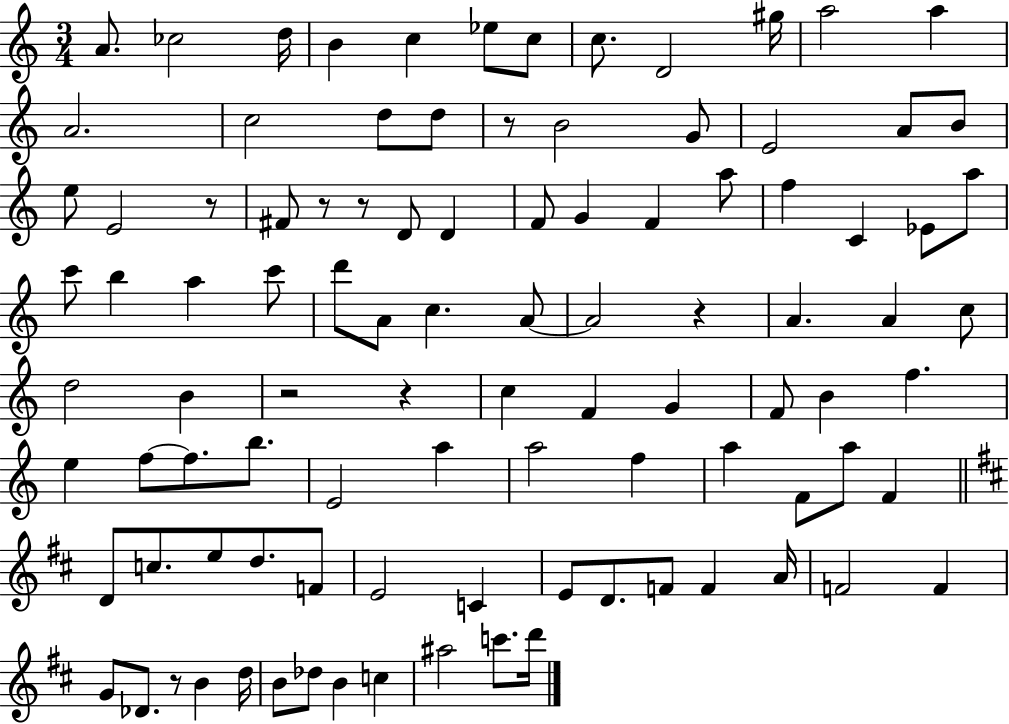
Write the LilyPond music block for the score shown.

{
  \clef treble
  \numericTimeSignature
  \time 3/4
  \key c \major
  a'8. ces''2 d''16 | b'4 c''4 ees''8 c''8 | c''8. d'2 gis''16 | a''2 a''4 | \break a'2. | c''2 d''8 d''8 | r8 b'2 g'8 | e'2 a'8 b'8 | \break e''8 e'2 r8 | fis'8 r8 r8 d'8 d'4 | f'8 g'4 f'4 a''8 | f''4 c'4 ees'8 a''8 | \break c'''8 b''4 a''4 c'''8 | d'''8 a'8 c''4. a'8~ | a'2 r4 | a'4. a'4 c''8 | \break d''2 b'4 | r2 r4 | c''4 f'4 g'4 | f'8 b'4 f''4. | \break e''4 f''8~ f''8. b''8. | e'2 a''4 | a''2 f''4 | a''4 f'8 a''8 f'4 | \break \bar "||" \break \key d \major d'8 c''8. e''8 d''8. f'8 | e'2 c'4 | e'8 d'8. f'8 f'4 a'16 | f'2 f'4 | \break g'8 des'8. r8 b'4 d''16 | b'8 des''8 b'4 c''4 | ais''2 c'''8. d'''16 | \bar "|."
}